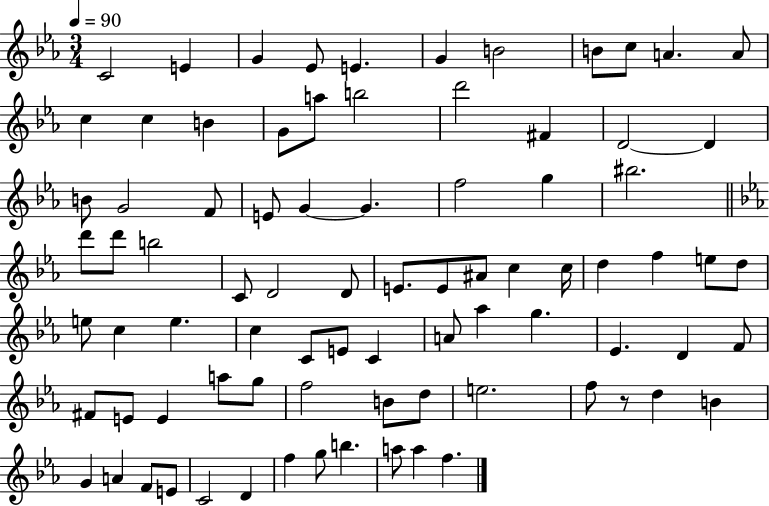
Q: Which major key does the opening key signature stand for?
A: Eb major